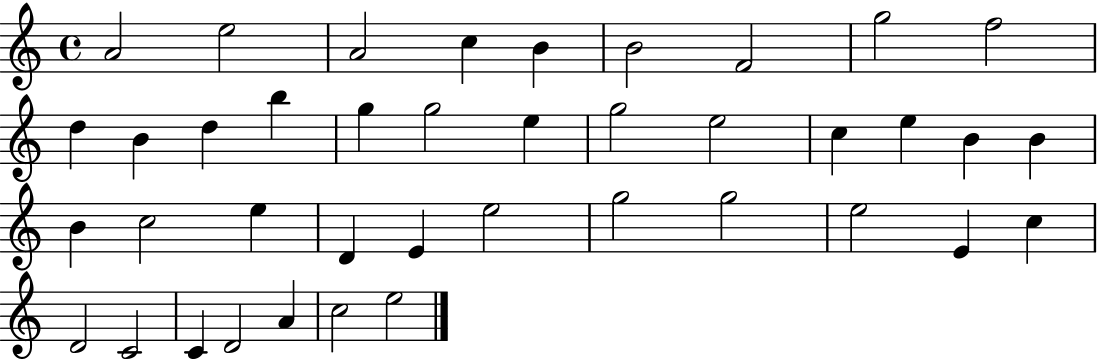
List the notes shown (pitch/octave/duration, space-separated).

A4/h E5/h A4/h C5/q B4/q B4/h F4/h G5/h F5/h D5/q B4/q D5/q B5/q G5/q G5/h E5/q G5/h E5/h C5/q E5/q B4/q B4/q B4/q C5/h E5/q D4/q E4/q E5/h G5/h G5/h E5/h E4/q C5/q D4/h C4/h C4/q D4/h A4/q C5/h E5/h